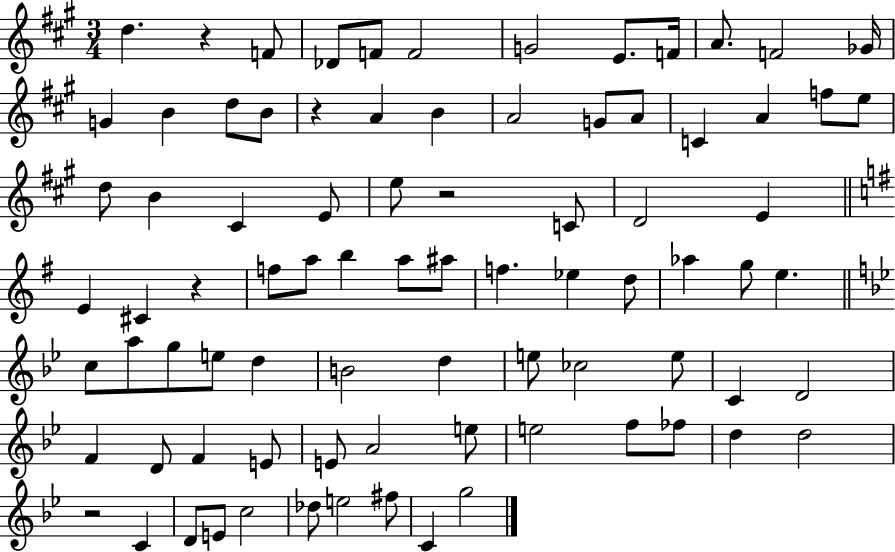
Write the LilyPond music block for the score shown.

{
  \clef treble
  \numericTimeSignature
  \time 3/4
  \key a \major
  d''4. r4 f'8 | des'8 f'8 f'2 | g'2 e'8. f'16 | a'8. f'2 ges'16 | \break g'4 b'4 d''8 b'8 | r4 a'4 b'4 | a'2 g'8 a'8 | c'4 a'4 f''8 e''8 | \break d''8 b'4 cis'4 e'8 | e''8 r2 c'8 | d'2 e'4 | \bar "||" \break \key g \major e'4 cis'4 r4 | f''8 a''8 b''4 a''8 ais''8 | f''4. ees''4 d''8 | aes''4 g''8 e''4. | \break \bar "||" \break \key g \minor c''8 a''8 g''8 e''8 d''4 | b'2 d''4 | e''8 ces''2 e''8 | c'4 d'2 | \break f'4 d'8 f'4 e'8 | e'8 a'2 e''8 | e''2 f''8 fes''8 | d''4 d''2 | \break r2 c'4 | d'8 e'8 c''2 | des''8 e''2 fis''8 | c'4 g''2 | \break \bar "|."
}